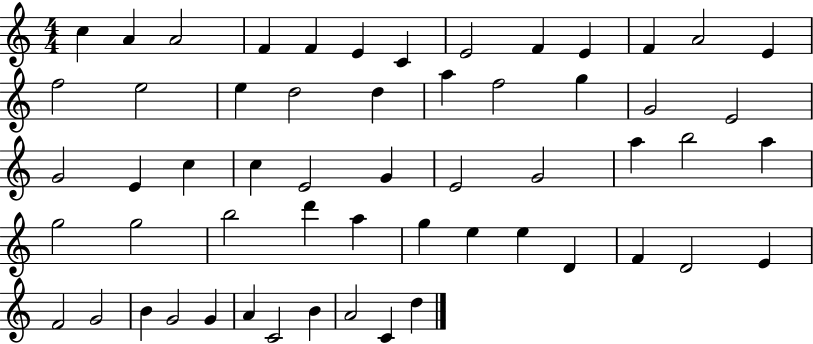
X:1
T:
M:4/4
L:1/8
K:C
c2 A2 A4 | F2 F2 E2 C2 | E4 F2 E2 | F2 A4 E2 |
f4 e4 | e2 d4 d2 | a2 f4 g2 | G4 E4 |
G4 E2 c2 | c2 E4 G2 | E4 G4 | a2 b4 a2 |
g4 g4 | b4 d'2 a2 | g2 e2 e2 D2 | F2 D4 E2 |
F4 G4 | B2 G4 G2 | A2 C4 B2 | A4 C2 d2 |]